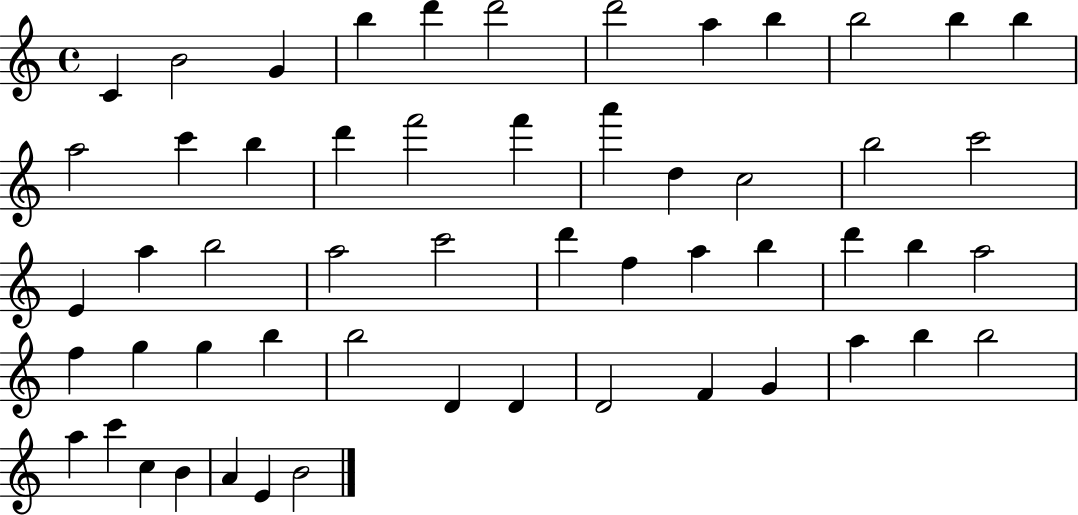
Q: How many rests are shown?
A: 0